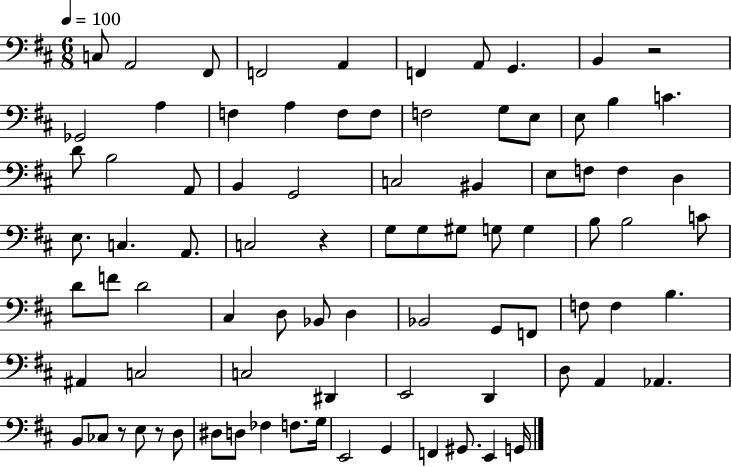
{
  \clef bass
  \numericTimeSignature
  \time 6/8
  \key d \major
  \tempo 4 = 100
  c8 a,2 fis,8 | f,2 a,4 | f,4 a,8 g,4. | b,4 r2 | \break ges,2 a4 | f4 a4 f8 f8 | f2 g8 e8 | e8 b4 c'4. | \break d'8 b2 a,8 | b,4 g,2 | c2 bis,4 | e8 f8 f4 d4 | \break e8. c4. a,8. | c2 r4 | g8 g8 gis8 g8 g4 | b8 b2 c'8 | \break d'8 f'8 d'2 | cis4 d8 bes,8 d4 | bes,2 g,8 f,8 | f8 f4 b4. | \break ais,4 c2 | c2 dis,4 | e,2 d,4 | d8 a,4 aes,4. | \break b,8 ces8 r8 e8 r8 d8 | dis8 d8 fes4 f8. g16 | e,2 g,4 | f,4 gis,8. e,4 g,16 | \break \bar "|."
}